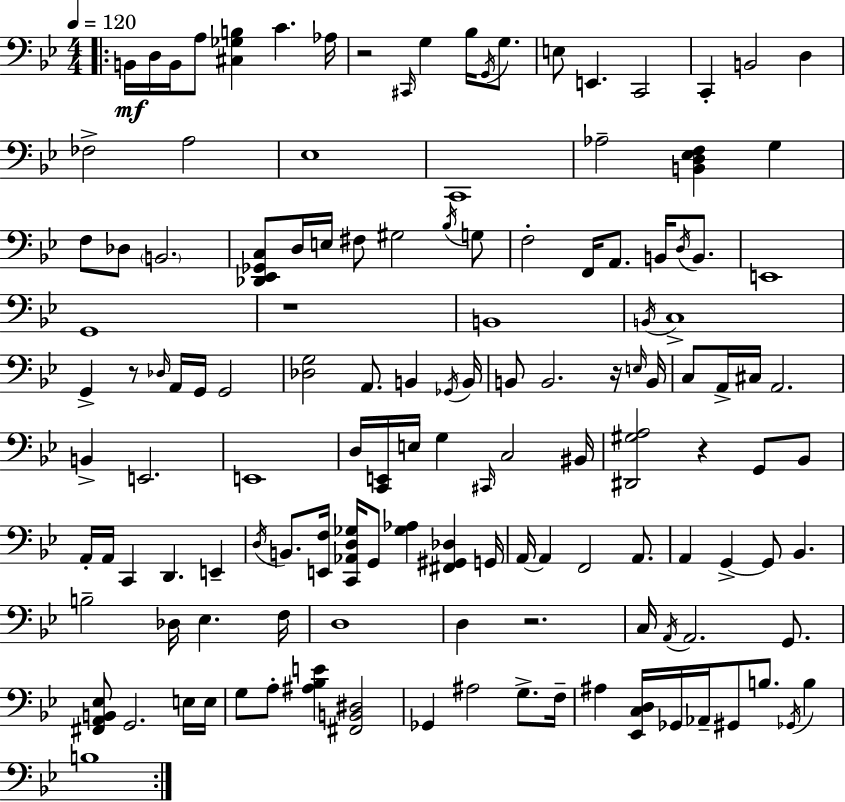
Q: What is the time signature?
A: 4/4